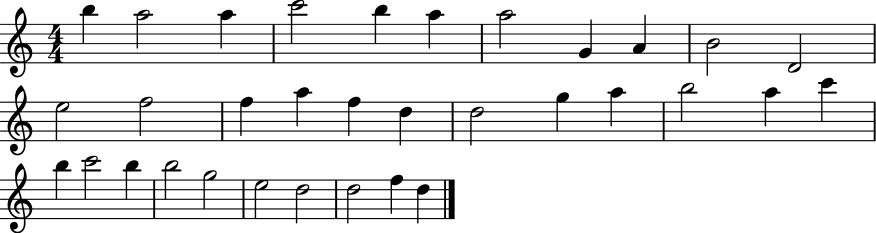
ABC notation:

X:1
T:
M:4/4
L:1/8
K:C
b2 a4 a2 | c'4 b2 a2 | a4 G2 A2 | B4 D4 |
e4 f4 | f2 a2 f2 d2 | d4 g2 a2 | b4 a2 c'2 |
b2 c'4 b2 | b4 g4 | e4 d4 | d4 f2 d2 |]